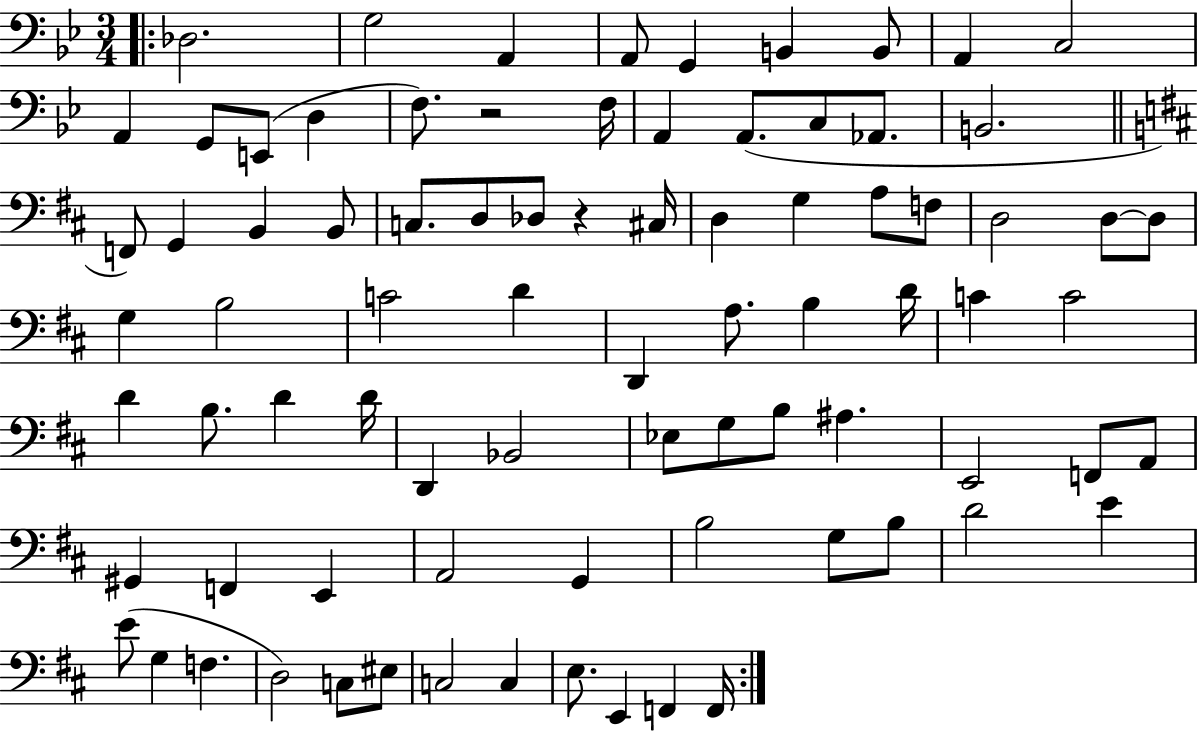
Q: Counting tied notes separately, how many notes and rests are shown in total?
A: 82